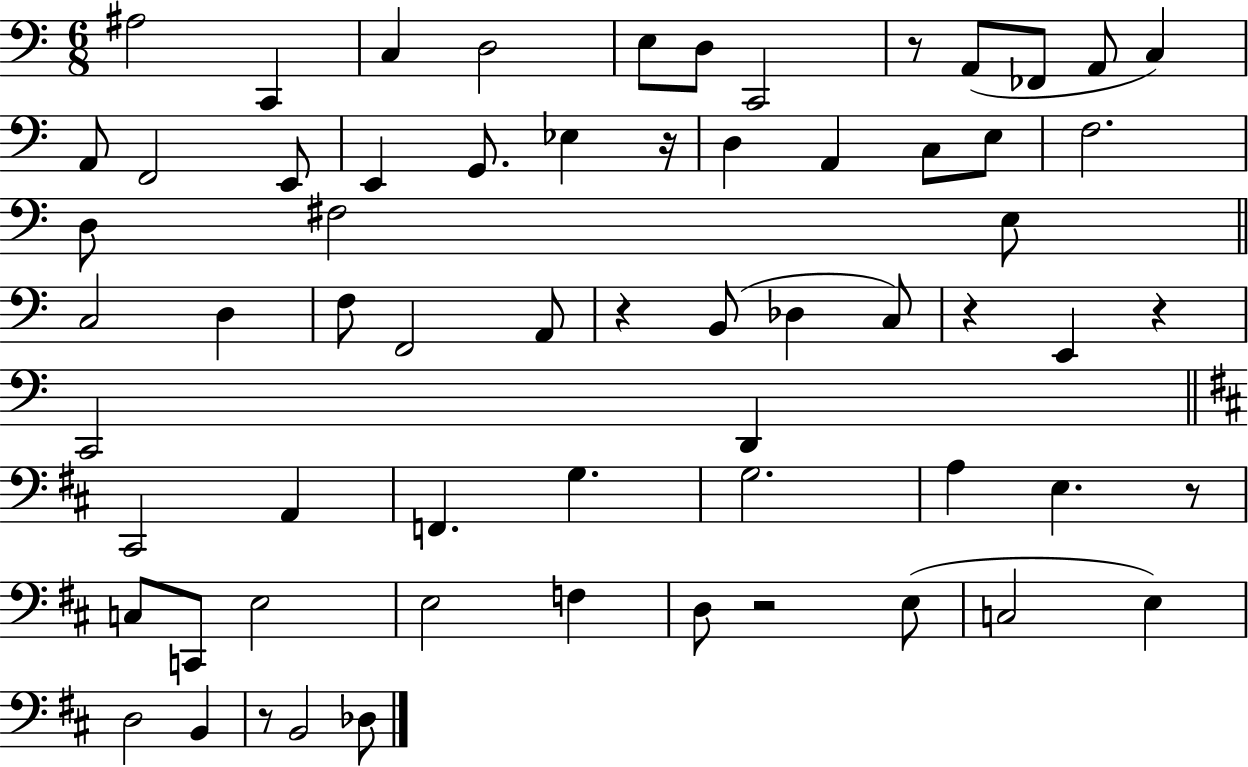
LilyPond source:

{
  \clef bass
  \numericTimeSignature
  \time 6/8
  \key c \major
  ais2 c,4 | c4 d2 | e8 d8 c,2 | r8 a,8( fes,8 a,8 c4) | \break a,8 f,2 e,8 | e,4 g,8. ees4 r16 | d4 a,4 c8 e8 | f2. | \break d8 fis2 e8 | \bar "||" \break \key c \major c2 d4 | f8 f,2 a,8 | r4 b,8( des4 c8) | r4 e,4 r4 | \break c,2 d,4 | \bar "||" \break \key d \major cis,2 a,4 | f,4. g4. | g2. | a4 e4. r8 | \break c8 c,8 e2 | e2 f4 | d8 r2 e8( | c2 e4) | \break d2 b,4 | r8 b,2 des8 | \bar "|."
}